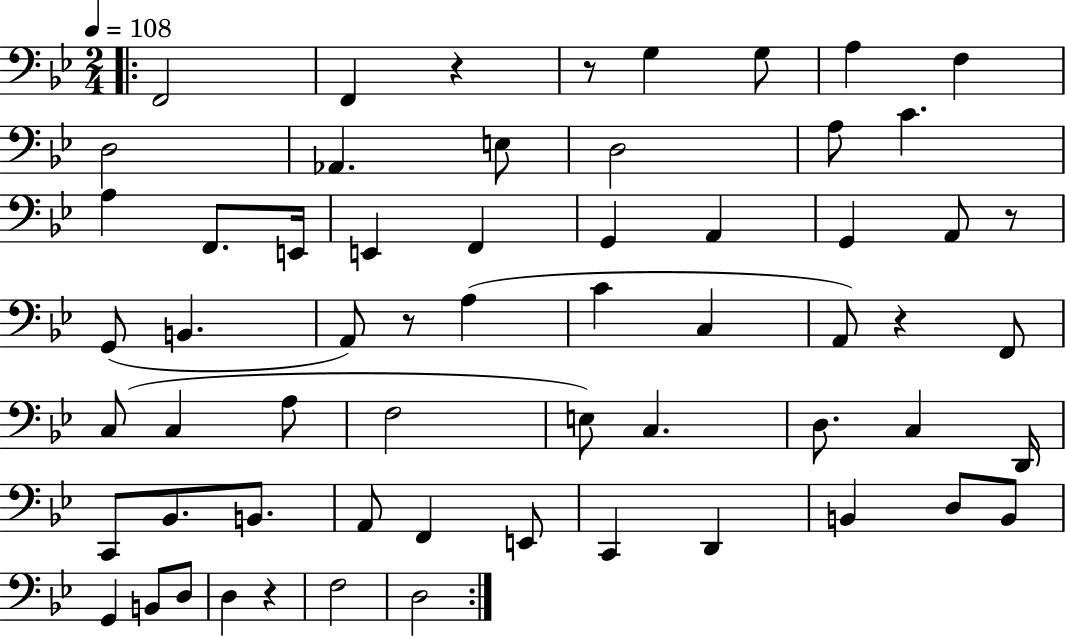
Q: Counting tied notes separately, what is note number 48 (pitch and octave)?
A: D3